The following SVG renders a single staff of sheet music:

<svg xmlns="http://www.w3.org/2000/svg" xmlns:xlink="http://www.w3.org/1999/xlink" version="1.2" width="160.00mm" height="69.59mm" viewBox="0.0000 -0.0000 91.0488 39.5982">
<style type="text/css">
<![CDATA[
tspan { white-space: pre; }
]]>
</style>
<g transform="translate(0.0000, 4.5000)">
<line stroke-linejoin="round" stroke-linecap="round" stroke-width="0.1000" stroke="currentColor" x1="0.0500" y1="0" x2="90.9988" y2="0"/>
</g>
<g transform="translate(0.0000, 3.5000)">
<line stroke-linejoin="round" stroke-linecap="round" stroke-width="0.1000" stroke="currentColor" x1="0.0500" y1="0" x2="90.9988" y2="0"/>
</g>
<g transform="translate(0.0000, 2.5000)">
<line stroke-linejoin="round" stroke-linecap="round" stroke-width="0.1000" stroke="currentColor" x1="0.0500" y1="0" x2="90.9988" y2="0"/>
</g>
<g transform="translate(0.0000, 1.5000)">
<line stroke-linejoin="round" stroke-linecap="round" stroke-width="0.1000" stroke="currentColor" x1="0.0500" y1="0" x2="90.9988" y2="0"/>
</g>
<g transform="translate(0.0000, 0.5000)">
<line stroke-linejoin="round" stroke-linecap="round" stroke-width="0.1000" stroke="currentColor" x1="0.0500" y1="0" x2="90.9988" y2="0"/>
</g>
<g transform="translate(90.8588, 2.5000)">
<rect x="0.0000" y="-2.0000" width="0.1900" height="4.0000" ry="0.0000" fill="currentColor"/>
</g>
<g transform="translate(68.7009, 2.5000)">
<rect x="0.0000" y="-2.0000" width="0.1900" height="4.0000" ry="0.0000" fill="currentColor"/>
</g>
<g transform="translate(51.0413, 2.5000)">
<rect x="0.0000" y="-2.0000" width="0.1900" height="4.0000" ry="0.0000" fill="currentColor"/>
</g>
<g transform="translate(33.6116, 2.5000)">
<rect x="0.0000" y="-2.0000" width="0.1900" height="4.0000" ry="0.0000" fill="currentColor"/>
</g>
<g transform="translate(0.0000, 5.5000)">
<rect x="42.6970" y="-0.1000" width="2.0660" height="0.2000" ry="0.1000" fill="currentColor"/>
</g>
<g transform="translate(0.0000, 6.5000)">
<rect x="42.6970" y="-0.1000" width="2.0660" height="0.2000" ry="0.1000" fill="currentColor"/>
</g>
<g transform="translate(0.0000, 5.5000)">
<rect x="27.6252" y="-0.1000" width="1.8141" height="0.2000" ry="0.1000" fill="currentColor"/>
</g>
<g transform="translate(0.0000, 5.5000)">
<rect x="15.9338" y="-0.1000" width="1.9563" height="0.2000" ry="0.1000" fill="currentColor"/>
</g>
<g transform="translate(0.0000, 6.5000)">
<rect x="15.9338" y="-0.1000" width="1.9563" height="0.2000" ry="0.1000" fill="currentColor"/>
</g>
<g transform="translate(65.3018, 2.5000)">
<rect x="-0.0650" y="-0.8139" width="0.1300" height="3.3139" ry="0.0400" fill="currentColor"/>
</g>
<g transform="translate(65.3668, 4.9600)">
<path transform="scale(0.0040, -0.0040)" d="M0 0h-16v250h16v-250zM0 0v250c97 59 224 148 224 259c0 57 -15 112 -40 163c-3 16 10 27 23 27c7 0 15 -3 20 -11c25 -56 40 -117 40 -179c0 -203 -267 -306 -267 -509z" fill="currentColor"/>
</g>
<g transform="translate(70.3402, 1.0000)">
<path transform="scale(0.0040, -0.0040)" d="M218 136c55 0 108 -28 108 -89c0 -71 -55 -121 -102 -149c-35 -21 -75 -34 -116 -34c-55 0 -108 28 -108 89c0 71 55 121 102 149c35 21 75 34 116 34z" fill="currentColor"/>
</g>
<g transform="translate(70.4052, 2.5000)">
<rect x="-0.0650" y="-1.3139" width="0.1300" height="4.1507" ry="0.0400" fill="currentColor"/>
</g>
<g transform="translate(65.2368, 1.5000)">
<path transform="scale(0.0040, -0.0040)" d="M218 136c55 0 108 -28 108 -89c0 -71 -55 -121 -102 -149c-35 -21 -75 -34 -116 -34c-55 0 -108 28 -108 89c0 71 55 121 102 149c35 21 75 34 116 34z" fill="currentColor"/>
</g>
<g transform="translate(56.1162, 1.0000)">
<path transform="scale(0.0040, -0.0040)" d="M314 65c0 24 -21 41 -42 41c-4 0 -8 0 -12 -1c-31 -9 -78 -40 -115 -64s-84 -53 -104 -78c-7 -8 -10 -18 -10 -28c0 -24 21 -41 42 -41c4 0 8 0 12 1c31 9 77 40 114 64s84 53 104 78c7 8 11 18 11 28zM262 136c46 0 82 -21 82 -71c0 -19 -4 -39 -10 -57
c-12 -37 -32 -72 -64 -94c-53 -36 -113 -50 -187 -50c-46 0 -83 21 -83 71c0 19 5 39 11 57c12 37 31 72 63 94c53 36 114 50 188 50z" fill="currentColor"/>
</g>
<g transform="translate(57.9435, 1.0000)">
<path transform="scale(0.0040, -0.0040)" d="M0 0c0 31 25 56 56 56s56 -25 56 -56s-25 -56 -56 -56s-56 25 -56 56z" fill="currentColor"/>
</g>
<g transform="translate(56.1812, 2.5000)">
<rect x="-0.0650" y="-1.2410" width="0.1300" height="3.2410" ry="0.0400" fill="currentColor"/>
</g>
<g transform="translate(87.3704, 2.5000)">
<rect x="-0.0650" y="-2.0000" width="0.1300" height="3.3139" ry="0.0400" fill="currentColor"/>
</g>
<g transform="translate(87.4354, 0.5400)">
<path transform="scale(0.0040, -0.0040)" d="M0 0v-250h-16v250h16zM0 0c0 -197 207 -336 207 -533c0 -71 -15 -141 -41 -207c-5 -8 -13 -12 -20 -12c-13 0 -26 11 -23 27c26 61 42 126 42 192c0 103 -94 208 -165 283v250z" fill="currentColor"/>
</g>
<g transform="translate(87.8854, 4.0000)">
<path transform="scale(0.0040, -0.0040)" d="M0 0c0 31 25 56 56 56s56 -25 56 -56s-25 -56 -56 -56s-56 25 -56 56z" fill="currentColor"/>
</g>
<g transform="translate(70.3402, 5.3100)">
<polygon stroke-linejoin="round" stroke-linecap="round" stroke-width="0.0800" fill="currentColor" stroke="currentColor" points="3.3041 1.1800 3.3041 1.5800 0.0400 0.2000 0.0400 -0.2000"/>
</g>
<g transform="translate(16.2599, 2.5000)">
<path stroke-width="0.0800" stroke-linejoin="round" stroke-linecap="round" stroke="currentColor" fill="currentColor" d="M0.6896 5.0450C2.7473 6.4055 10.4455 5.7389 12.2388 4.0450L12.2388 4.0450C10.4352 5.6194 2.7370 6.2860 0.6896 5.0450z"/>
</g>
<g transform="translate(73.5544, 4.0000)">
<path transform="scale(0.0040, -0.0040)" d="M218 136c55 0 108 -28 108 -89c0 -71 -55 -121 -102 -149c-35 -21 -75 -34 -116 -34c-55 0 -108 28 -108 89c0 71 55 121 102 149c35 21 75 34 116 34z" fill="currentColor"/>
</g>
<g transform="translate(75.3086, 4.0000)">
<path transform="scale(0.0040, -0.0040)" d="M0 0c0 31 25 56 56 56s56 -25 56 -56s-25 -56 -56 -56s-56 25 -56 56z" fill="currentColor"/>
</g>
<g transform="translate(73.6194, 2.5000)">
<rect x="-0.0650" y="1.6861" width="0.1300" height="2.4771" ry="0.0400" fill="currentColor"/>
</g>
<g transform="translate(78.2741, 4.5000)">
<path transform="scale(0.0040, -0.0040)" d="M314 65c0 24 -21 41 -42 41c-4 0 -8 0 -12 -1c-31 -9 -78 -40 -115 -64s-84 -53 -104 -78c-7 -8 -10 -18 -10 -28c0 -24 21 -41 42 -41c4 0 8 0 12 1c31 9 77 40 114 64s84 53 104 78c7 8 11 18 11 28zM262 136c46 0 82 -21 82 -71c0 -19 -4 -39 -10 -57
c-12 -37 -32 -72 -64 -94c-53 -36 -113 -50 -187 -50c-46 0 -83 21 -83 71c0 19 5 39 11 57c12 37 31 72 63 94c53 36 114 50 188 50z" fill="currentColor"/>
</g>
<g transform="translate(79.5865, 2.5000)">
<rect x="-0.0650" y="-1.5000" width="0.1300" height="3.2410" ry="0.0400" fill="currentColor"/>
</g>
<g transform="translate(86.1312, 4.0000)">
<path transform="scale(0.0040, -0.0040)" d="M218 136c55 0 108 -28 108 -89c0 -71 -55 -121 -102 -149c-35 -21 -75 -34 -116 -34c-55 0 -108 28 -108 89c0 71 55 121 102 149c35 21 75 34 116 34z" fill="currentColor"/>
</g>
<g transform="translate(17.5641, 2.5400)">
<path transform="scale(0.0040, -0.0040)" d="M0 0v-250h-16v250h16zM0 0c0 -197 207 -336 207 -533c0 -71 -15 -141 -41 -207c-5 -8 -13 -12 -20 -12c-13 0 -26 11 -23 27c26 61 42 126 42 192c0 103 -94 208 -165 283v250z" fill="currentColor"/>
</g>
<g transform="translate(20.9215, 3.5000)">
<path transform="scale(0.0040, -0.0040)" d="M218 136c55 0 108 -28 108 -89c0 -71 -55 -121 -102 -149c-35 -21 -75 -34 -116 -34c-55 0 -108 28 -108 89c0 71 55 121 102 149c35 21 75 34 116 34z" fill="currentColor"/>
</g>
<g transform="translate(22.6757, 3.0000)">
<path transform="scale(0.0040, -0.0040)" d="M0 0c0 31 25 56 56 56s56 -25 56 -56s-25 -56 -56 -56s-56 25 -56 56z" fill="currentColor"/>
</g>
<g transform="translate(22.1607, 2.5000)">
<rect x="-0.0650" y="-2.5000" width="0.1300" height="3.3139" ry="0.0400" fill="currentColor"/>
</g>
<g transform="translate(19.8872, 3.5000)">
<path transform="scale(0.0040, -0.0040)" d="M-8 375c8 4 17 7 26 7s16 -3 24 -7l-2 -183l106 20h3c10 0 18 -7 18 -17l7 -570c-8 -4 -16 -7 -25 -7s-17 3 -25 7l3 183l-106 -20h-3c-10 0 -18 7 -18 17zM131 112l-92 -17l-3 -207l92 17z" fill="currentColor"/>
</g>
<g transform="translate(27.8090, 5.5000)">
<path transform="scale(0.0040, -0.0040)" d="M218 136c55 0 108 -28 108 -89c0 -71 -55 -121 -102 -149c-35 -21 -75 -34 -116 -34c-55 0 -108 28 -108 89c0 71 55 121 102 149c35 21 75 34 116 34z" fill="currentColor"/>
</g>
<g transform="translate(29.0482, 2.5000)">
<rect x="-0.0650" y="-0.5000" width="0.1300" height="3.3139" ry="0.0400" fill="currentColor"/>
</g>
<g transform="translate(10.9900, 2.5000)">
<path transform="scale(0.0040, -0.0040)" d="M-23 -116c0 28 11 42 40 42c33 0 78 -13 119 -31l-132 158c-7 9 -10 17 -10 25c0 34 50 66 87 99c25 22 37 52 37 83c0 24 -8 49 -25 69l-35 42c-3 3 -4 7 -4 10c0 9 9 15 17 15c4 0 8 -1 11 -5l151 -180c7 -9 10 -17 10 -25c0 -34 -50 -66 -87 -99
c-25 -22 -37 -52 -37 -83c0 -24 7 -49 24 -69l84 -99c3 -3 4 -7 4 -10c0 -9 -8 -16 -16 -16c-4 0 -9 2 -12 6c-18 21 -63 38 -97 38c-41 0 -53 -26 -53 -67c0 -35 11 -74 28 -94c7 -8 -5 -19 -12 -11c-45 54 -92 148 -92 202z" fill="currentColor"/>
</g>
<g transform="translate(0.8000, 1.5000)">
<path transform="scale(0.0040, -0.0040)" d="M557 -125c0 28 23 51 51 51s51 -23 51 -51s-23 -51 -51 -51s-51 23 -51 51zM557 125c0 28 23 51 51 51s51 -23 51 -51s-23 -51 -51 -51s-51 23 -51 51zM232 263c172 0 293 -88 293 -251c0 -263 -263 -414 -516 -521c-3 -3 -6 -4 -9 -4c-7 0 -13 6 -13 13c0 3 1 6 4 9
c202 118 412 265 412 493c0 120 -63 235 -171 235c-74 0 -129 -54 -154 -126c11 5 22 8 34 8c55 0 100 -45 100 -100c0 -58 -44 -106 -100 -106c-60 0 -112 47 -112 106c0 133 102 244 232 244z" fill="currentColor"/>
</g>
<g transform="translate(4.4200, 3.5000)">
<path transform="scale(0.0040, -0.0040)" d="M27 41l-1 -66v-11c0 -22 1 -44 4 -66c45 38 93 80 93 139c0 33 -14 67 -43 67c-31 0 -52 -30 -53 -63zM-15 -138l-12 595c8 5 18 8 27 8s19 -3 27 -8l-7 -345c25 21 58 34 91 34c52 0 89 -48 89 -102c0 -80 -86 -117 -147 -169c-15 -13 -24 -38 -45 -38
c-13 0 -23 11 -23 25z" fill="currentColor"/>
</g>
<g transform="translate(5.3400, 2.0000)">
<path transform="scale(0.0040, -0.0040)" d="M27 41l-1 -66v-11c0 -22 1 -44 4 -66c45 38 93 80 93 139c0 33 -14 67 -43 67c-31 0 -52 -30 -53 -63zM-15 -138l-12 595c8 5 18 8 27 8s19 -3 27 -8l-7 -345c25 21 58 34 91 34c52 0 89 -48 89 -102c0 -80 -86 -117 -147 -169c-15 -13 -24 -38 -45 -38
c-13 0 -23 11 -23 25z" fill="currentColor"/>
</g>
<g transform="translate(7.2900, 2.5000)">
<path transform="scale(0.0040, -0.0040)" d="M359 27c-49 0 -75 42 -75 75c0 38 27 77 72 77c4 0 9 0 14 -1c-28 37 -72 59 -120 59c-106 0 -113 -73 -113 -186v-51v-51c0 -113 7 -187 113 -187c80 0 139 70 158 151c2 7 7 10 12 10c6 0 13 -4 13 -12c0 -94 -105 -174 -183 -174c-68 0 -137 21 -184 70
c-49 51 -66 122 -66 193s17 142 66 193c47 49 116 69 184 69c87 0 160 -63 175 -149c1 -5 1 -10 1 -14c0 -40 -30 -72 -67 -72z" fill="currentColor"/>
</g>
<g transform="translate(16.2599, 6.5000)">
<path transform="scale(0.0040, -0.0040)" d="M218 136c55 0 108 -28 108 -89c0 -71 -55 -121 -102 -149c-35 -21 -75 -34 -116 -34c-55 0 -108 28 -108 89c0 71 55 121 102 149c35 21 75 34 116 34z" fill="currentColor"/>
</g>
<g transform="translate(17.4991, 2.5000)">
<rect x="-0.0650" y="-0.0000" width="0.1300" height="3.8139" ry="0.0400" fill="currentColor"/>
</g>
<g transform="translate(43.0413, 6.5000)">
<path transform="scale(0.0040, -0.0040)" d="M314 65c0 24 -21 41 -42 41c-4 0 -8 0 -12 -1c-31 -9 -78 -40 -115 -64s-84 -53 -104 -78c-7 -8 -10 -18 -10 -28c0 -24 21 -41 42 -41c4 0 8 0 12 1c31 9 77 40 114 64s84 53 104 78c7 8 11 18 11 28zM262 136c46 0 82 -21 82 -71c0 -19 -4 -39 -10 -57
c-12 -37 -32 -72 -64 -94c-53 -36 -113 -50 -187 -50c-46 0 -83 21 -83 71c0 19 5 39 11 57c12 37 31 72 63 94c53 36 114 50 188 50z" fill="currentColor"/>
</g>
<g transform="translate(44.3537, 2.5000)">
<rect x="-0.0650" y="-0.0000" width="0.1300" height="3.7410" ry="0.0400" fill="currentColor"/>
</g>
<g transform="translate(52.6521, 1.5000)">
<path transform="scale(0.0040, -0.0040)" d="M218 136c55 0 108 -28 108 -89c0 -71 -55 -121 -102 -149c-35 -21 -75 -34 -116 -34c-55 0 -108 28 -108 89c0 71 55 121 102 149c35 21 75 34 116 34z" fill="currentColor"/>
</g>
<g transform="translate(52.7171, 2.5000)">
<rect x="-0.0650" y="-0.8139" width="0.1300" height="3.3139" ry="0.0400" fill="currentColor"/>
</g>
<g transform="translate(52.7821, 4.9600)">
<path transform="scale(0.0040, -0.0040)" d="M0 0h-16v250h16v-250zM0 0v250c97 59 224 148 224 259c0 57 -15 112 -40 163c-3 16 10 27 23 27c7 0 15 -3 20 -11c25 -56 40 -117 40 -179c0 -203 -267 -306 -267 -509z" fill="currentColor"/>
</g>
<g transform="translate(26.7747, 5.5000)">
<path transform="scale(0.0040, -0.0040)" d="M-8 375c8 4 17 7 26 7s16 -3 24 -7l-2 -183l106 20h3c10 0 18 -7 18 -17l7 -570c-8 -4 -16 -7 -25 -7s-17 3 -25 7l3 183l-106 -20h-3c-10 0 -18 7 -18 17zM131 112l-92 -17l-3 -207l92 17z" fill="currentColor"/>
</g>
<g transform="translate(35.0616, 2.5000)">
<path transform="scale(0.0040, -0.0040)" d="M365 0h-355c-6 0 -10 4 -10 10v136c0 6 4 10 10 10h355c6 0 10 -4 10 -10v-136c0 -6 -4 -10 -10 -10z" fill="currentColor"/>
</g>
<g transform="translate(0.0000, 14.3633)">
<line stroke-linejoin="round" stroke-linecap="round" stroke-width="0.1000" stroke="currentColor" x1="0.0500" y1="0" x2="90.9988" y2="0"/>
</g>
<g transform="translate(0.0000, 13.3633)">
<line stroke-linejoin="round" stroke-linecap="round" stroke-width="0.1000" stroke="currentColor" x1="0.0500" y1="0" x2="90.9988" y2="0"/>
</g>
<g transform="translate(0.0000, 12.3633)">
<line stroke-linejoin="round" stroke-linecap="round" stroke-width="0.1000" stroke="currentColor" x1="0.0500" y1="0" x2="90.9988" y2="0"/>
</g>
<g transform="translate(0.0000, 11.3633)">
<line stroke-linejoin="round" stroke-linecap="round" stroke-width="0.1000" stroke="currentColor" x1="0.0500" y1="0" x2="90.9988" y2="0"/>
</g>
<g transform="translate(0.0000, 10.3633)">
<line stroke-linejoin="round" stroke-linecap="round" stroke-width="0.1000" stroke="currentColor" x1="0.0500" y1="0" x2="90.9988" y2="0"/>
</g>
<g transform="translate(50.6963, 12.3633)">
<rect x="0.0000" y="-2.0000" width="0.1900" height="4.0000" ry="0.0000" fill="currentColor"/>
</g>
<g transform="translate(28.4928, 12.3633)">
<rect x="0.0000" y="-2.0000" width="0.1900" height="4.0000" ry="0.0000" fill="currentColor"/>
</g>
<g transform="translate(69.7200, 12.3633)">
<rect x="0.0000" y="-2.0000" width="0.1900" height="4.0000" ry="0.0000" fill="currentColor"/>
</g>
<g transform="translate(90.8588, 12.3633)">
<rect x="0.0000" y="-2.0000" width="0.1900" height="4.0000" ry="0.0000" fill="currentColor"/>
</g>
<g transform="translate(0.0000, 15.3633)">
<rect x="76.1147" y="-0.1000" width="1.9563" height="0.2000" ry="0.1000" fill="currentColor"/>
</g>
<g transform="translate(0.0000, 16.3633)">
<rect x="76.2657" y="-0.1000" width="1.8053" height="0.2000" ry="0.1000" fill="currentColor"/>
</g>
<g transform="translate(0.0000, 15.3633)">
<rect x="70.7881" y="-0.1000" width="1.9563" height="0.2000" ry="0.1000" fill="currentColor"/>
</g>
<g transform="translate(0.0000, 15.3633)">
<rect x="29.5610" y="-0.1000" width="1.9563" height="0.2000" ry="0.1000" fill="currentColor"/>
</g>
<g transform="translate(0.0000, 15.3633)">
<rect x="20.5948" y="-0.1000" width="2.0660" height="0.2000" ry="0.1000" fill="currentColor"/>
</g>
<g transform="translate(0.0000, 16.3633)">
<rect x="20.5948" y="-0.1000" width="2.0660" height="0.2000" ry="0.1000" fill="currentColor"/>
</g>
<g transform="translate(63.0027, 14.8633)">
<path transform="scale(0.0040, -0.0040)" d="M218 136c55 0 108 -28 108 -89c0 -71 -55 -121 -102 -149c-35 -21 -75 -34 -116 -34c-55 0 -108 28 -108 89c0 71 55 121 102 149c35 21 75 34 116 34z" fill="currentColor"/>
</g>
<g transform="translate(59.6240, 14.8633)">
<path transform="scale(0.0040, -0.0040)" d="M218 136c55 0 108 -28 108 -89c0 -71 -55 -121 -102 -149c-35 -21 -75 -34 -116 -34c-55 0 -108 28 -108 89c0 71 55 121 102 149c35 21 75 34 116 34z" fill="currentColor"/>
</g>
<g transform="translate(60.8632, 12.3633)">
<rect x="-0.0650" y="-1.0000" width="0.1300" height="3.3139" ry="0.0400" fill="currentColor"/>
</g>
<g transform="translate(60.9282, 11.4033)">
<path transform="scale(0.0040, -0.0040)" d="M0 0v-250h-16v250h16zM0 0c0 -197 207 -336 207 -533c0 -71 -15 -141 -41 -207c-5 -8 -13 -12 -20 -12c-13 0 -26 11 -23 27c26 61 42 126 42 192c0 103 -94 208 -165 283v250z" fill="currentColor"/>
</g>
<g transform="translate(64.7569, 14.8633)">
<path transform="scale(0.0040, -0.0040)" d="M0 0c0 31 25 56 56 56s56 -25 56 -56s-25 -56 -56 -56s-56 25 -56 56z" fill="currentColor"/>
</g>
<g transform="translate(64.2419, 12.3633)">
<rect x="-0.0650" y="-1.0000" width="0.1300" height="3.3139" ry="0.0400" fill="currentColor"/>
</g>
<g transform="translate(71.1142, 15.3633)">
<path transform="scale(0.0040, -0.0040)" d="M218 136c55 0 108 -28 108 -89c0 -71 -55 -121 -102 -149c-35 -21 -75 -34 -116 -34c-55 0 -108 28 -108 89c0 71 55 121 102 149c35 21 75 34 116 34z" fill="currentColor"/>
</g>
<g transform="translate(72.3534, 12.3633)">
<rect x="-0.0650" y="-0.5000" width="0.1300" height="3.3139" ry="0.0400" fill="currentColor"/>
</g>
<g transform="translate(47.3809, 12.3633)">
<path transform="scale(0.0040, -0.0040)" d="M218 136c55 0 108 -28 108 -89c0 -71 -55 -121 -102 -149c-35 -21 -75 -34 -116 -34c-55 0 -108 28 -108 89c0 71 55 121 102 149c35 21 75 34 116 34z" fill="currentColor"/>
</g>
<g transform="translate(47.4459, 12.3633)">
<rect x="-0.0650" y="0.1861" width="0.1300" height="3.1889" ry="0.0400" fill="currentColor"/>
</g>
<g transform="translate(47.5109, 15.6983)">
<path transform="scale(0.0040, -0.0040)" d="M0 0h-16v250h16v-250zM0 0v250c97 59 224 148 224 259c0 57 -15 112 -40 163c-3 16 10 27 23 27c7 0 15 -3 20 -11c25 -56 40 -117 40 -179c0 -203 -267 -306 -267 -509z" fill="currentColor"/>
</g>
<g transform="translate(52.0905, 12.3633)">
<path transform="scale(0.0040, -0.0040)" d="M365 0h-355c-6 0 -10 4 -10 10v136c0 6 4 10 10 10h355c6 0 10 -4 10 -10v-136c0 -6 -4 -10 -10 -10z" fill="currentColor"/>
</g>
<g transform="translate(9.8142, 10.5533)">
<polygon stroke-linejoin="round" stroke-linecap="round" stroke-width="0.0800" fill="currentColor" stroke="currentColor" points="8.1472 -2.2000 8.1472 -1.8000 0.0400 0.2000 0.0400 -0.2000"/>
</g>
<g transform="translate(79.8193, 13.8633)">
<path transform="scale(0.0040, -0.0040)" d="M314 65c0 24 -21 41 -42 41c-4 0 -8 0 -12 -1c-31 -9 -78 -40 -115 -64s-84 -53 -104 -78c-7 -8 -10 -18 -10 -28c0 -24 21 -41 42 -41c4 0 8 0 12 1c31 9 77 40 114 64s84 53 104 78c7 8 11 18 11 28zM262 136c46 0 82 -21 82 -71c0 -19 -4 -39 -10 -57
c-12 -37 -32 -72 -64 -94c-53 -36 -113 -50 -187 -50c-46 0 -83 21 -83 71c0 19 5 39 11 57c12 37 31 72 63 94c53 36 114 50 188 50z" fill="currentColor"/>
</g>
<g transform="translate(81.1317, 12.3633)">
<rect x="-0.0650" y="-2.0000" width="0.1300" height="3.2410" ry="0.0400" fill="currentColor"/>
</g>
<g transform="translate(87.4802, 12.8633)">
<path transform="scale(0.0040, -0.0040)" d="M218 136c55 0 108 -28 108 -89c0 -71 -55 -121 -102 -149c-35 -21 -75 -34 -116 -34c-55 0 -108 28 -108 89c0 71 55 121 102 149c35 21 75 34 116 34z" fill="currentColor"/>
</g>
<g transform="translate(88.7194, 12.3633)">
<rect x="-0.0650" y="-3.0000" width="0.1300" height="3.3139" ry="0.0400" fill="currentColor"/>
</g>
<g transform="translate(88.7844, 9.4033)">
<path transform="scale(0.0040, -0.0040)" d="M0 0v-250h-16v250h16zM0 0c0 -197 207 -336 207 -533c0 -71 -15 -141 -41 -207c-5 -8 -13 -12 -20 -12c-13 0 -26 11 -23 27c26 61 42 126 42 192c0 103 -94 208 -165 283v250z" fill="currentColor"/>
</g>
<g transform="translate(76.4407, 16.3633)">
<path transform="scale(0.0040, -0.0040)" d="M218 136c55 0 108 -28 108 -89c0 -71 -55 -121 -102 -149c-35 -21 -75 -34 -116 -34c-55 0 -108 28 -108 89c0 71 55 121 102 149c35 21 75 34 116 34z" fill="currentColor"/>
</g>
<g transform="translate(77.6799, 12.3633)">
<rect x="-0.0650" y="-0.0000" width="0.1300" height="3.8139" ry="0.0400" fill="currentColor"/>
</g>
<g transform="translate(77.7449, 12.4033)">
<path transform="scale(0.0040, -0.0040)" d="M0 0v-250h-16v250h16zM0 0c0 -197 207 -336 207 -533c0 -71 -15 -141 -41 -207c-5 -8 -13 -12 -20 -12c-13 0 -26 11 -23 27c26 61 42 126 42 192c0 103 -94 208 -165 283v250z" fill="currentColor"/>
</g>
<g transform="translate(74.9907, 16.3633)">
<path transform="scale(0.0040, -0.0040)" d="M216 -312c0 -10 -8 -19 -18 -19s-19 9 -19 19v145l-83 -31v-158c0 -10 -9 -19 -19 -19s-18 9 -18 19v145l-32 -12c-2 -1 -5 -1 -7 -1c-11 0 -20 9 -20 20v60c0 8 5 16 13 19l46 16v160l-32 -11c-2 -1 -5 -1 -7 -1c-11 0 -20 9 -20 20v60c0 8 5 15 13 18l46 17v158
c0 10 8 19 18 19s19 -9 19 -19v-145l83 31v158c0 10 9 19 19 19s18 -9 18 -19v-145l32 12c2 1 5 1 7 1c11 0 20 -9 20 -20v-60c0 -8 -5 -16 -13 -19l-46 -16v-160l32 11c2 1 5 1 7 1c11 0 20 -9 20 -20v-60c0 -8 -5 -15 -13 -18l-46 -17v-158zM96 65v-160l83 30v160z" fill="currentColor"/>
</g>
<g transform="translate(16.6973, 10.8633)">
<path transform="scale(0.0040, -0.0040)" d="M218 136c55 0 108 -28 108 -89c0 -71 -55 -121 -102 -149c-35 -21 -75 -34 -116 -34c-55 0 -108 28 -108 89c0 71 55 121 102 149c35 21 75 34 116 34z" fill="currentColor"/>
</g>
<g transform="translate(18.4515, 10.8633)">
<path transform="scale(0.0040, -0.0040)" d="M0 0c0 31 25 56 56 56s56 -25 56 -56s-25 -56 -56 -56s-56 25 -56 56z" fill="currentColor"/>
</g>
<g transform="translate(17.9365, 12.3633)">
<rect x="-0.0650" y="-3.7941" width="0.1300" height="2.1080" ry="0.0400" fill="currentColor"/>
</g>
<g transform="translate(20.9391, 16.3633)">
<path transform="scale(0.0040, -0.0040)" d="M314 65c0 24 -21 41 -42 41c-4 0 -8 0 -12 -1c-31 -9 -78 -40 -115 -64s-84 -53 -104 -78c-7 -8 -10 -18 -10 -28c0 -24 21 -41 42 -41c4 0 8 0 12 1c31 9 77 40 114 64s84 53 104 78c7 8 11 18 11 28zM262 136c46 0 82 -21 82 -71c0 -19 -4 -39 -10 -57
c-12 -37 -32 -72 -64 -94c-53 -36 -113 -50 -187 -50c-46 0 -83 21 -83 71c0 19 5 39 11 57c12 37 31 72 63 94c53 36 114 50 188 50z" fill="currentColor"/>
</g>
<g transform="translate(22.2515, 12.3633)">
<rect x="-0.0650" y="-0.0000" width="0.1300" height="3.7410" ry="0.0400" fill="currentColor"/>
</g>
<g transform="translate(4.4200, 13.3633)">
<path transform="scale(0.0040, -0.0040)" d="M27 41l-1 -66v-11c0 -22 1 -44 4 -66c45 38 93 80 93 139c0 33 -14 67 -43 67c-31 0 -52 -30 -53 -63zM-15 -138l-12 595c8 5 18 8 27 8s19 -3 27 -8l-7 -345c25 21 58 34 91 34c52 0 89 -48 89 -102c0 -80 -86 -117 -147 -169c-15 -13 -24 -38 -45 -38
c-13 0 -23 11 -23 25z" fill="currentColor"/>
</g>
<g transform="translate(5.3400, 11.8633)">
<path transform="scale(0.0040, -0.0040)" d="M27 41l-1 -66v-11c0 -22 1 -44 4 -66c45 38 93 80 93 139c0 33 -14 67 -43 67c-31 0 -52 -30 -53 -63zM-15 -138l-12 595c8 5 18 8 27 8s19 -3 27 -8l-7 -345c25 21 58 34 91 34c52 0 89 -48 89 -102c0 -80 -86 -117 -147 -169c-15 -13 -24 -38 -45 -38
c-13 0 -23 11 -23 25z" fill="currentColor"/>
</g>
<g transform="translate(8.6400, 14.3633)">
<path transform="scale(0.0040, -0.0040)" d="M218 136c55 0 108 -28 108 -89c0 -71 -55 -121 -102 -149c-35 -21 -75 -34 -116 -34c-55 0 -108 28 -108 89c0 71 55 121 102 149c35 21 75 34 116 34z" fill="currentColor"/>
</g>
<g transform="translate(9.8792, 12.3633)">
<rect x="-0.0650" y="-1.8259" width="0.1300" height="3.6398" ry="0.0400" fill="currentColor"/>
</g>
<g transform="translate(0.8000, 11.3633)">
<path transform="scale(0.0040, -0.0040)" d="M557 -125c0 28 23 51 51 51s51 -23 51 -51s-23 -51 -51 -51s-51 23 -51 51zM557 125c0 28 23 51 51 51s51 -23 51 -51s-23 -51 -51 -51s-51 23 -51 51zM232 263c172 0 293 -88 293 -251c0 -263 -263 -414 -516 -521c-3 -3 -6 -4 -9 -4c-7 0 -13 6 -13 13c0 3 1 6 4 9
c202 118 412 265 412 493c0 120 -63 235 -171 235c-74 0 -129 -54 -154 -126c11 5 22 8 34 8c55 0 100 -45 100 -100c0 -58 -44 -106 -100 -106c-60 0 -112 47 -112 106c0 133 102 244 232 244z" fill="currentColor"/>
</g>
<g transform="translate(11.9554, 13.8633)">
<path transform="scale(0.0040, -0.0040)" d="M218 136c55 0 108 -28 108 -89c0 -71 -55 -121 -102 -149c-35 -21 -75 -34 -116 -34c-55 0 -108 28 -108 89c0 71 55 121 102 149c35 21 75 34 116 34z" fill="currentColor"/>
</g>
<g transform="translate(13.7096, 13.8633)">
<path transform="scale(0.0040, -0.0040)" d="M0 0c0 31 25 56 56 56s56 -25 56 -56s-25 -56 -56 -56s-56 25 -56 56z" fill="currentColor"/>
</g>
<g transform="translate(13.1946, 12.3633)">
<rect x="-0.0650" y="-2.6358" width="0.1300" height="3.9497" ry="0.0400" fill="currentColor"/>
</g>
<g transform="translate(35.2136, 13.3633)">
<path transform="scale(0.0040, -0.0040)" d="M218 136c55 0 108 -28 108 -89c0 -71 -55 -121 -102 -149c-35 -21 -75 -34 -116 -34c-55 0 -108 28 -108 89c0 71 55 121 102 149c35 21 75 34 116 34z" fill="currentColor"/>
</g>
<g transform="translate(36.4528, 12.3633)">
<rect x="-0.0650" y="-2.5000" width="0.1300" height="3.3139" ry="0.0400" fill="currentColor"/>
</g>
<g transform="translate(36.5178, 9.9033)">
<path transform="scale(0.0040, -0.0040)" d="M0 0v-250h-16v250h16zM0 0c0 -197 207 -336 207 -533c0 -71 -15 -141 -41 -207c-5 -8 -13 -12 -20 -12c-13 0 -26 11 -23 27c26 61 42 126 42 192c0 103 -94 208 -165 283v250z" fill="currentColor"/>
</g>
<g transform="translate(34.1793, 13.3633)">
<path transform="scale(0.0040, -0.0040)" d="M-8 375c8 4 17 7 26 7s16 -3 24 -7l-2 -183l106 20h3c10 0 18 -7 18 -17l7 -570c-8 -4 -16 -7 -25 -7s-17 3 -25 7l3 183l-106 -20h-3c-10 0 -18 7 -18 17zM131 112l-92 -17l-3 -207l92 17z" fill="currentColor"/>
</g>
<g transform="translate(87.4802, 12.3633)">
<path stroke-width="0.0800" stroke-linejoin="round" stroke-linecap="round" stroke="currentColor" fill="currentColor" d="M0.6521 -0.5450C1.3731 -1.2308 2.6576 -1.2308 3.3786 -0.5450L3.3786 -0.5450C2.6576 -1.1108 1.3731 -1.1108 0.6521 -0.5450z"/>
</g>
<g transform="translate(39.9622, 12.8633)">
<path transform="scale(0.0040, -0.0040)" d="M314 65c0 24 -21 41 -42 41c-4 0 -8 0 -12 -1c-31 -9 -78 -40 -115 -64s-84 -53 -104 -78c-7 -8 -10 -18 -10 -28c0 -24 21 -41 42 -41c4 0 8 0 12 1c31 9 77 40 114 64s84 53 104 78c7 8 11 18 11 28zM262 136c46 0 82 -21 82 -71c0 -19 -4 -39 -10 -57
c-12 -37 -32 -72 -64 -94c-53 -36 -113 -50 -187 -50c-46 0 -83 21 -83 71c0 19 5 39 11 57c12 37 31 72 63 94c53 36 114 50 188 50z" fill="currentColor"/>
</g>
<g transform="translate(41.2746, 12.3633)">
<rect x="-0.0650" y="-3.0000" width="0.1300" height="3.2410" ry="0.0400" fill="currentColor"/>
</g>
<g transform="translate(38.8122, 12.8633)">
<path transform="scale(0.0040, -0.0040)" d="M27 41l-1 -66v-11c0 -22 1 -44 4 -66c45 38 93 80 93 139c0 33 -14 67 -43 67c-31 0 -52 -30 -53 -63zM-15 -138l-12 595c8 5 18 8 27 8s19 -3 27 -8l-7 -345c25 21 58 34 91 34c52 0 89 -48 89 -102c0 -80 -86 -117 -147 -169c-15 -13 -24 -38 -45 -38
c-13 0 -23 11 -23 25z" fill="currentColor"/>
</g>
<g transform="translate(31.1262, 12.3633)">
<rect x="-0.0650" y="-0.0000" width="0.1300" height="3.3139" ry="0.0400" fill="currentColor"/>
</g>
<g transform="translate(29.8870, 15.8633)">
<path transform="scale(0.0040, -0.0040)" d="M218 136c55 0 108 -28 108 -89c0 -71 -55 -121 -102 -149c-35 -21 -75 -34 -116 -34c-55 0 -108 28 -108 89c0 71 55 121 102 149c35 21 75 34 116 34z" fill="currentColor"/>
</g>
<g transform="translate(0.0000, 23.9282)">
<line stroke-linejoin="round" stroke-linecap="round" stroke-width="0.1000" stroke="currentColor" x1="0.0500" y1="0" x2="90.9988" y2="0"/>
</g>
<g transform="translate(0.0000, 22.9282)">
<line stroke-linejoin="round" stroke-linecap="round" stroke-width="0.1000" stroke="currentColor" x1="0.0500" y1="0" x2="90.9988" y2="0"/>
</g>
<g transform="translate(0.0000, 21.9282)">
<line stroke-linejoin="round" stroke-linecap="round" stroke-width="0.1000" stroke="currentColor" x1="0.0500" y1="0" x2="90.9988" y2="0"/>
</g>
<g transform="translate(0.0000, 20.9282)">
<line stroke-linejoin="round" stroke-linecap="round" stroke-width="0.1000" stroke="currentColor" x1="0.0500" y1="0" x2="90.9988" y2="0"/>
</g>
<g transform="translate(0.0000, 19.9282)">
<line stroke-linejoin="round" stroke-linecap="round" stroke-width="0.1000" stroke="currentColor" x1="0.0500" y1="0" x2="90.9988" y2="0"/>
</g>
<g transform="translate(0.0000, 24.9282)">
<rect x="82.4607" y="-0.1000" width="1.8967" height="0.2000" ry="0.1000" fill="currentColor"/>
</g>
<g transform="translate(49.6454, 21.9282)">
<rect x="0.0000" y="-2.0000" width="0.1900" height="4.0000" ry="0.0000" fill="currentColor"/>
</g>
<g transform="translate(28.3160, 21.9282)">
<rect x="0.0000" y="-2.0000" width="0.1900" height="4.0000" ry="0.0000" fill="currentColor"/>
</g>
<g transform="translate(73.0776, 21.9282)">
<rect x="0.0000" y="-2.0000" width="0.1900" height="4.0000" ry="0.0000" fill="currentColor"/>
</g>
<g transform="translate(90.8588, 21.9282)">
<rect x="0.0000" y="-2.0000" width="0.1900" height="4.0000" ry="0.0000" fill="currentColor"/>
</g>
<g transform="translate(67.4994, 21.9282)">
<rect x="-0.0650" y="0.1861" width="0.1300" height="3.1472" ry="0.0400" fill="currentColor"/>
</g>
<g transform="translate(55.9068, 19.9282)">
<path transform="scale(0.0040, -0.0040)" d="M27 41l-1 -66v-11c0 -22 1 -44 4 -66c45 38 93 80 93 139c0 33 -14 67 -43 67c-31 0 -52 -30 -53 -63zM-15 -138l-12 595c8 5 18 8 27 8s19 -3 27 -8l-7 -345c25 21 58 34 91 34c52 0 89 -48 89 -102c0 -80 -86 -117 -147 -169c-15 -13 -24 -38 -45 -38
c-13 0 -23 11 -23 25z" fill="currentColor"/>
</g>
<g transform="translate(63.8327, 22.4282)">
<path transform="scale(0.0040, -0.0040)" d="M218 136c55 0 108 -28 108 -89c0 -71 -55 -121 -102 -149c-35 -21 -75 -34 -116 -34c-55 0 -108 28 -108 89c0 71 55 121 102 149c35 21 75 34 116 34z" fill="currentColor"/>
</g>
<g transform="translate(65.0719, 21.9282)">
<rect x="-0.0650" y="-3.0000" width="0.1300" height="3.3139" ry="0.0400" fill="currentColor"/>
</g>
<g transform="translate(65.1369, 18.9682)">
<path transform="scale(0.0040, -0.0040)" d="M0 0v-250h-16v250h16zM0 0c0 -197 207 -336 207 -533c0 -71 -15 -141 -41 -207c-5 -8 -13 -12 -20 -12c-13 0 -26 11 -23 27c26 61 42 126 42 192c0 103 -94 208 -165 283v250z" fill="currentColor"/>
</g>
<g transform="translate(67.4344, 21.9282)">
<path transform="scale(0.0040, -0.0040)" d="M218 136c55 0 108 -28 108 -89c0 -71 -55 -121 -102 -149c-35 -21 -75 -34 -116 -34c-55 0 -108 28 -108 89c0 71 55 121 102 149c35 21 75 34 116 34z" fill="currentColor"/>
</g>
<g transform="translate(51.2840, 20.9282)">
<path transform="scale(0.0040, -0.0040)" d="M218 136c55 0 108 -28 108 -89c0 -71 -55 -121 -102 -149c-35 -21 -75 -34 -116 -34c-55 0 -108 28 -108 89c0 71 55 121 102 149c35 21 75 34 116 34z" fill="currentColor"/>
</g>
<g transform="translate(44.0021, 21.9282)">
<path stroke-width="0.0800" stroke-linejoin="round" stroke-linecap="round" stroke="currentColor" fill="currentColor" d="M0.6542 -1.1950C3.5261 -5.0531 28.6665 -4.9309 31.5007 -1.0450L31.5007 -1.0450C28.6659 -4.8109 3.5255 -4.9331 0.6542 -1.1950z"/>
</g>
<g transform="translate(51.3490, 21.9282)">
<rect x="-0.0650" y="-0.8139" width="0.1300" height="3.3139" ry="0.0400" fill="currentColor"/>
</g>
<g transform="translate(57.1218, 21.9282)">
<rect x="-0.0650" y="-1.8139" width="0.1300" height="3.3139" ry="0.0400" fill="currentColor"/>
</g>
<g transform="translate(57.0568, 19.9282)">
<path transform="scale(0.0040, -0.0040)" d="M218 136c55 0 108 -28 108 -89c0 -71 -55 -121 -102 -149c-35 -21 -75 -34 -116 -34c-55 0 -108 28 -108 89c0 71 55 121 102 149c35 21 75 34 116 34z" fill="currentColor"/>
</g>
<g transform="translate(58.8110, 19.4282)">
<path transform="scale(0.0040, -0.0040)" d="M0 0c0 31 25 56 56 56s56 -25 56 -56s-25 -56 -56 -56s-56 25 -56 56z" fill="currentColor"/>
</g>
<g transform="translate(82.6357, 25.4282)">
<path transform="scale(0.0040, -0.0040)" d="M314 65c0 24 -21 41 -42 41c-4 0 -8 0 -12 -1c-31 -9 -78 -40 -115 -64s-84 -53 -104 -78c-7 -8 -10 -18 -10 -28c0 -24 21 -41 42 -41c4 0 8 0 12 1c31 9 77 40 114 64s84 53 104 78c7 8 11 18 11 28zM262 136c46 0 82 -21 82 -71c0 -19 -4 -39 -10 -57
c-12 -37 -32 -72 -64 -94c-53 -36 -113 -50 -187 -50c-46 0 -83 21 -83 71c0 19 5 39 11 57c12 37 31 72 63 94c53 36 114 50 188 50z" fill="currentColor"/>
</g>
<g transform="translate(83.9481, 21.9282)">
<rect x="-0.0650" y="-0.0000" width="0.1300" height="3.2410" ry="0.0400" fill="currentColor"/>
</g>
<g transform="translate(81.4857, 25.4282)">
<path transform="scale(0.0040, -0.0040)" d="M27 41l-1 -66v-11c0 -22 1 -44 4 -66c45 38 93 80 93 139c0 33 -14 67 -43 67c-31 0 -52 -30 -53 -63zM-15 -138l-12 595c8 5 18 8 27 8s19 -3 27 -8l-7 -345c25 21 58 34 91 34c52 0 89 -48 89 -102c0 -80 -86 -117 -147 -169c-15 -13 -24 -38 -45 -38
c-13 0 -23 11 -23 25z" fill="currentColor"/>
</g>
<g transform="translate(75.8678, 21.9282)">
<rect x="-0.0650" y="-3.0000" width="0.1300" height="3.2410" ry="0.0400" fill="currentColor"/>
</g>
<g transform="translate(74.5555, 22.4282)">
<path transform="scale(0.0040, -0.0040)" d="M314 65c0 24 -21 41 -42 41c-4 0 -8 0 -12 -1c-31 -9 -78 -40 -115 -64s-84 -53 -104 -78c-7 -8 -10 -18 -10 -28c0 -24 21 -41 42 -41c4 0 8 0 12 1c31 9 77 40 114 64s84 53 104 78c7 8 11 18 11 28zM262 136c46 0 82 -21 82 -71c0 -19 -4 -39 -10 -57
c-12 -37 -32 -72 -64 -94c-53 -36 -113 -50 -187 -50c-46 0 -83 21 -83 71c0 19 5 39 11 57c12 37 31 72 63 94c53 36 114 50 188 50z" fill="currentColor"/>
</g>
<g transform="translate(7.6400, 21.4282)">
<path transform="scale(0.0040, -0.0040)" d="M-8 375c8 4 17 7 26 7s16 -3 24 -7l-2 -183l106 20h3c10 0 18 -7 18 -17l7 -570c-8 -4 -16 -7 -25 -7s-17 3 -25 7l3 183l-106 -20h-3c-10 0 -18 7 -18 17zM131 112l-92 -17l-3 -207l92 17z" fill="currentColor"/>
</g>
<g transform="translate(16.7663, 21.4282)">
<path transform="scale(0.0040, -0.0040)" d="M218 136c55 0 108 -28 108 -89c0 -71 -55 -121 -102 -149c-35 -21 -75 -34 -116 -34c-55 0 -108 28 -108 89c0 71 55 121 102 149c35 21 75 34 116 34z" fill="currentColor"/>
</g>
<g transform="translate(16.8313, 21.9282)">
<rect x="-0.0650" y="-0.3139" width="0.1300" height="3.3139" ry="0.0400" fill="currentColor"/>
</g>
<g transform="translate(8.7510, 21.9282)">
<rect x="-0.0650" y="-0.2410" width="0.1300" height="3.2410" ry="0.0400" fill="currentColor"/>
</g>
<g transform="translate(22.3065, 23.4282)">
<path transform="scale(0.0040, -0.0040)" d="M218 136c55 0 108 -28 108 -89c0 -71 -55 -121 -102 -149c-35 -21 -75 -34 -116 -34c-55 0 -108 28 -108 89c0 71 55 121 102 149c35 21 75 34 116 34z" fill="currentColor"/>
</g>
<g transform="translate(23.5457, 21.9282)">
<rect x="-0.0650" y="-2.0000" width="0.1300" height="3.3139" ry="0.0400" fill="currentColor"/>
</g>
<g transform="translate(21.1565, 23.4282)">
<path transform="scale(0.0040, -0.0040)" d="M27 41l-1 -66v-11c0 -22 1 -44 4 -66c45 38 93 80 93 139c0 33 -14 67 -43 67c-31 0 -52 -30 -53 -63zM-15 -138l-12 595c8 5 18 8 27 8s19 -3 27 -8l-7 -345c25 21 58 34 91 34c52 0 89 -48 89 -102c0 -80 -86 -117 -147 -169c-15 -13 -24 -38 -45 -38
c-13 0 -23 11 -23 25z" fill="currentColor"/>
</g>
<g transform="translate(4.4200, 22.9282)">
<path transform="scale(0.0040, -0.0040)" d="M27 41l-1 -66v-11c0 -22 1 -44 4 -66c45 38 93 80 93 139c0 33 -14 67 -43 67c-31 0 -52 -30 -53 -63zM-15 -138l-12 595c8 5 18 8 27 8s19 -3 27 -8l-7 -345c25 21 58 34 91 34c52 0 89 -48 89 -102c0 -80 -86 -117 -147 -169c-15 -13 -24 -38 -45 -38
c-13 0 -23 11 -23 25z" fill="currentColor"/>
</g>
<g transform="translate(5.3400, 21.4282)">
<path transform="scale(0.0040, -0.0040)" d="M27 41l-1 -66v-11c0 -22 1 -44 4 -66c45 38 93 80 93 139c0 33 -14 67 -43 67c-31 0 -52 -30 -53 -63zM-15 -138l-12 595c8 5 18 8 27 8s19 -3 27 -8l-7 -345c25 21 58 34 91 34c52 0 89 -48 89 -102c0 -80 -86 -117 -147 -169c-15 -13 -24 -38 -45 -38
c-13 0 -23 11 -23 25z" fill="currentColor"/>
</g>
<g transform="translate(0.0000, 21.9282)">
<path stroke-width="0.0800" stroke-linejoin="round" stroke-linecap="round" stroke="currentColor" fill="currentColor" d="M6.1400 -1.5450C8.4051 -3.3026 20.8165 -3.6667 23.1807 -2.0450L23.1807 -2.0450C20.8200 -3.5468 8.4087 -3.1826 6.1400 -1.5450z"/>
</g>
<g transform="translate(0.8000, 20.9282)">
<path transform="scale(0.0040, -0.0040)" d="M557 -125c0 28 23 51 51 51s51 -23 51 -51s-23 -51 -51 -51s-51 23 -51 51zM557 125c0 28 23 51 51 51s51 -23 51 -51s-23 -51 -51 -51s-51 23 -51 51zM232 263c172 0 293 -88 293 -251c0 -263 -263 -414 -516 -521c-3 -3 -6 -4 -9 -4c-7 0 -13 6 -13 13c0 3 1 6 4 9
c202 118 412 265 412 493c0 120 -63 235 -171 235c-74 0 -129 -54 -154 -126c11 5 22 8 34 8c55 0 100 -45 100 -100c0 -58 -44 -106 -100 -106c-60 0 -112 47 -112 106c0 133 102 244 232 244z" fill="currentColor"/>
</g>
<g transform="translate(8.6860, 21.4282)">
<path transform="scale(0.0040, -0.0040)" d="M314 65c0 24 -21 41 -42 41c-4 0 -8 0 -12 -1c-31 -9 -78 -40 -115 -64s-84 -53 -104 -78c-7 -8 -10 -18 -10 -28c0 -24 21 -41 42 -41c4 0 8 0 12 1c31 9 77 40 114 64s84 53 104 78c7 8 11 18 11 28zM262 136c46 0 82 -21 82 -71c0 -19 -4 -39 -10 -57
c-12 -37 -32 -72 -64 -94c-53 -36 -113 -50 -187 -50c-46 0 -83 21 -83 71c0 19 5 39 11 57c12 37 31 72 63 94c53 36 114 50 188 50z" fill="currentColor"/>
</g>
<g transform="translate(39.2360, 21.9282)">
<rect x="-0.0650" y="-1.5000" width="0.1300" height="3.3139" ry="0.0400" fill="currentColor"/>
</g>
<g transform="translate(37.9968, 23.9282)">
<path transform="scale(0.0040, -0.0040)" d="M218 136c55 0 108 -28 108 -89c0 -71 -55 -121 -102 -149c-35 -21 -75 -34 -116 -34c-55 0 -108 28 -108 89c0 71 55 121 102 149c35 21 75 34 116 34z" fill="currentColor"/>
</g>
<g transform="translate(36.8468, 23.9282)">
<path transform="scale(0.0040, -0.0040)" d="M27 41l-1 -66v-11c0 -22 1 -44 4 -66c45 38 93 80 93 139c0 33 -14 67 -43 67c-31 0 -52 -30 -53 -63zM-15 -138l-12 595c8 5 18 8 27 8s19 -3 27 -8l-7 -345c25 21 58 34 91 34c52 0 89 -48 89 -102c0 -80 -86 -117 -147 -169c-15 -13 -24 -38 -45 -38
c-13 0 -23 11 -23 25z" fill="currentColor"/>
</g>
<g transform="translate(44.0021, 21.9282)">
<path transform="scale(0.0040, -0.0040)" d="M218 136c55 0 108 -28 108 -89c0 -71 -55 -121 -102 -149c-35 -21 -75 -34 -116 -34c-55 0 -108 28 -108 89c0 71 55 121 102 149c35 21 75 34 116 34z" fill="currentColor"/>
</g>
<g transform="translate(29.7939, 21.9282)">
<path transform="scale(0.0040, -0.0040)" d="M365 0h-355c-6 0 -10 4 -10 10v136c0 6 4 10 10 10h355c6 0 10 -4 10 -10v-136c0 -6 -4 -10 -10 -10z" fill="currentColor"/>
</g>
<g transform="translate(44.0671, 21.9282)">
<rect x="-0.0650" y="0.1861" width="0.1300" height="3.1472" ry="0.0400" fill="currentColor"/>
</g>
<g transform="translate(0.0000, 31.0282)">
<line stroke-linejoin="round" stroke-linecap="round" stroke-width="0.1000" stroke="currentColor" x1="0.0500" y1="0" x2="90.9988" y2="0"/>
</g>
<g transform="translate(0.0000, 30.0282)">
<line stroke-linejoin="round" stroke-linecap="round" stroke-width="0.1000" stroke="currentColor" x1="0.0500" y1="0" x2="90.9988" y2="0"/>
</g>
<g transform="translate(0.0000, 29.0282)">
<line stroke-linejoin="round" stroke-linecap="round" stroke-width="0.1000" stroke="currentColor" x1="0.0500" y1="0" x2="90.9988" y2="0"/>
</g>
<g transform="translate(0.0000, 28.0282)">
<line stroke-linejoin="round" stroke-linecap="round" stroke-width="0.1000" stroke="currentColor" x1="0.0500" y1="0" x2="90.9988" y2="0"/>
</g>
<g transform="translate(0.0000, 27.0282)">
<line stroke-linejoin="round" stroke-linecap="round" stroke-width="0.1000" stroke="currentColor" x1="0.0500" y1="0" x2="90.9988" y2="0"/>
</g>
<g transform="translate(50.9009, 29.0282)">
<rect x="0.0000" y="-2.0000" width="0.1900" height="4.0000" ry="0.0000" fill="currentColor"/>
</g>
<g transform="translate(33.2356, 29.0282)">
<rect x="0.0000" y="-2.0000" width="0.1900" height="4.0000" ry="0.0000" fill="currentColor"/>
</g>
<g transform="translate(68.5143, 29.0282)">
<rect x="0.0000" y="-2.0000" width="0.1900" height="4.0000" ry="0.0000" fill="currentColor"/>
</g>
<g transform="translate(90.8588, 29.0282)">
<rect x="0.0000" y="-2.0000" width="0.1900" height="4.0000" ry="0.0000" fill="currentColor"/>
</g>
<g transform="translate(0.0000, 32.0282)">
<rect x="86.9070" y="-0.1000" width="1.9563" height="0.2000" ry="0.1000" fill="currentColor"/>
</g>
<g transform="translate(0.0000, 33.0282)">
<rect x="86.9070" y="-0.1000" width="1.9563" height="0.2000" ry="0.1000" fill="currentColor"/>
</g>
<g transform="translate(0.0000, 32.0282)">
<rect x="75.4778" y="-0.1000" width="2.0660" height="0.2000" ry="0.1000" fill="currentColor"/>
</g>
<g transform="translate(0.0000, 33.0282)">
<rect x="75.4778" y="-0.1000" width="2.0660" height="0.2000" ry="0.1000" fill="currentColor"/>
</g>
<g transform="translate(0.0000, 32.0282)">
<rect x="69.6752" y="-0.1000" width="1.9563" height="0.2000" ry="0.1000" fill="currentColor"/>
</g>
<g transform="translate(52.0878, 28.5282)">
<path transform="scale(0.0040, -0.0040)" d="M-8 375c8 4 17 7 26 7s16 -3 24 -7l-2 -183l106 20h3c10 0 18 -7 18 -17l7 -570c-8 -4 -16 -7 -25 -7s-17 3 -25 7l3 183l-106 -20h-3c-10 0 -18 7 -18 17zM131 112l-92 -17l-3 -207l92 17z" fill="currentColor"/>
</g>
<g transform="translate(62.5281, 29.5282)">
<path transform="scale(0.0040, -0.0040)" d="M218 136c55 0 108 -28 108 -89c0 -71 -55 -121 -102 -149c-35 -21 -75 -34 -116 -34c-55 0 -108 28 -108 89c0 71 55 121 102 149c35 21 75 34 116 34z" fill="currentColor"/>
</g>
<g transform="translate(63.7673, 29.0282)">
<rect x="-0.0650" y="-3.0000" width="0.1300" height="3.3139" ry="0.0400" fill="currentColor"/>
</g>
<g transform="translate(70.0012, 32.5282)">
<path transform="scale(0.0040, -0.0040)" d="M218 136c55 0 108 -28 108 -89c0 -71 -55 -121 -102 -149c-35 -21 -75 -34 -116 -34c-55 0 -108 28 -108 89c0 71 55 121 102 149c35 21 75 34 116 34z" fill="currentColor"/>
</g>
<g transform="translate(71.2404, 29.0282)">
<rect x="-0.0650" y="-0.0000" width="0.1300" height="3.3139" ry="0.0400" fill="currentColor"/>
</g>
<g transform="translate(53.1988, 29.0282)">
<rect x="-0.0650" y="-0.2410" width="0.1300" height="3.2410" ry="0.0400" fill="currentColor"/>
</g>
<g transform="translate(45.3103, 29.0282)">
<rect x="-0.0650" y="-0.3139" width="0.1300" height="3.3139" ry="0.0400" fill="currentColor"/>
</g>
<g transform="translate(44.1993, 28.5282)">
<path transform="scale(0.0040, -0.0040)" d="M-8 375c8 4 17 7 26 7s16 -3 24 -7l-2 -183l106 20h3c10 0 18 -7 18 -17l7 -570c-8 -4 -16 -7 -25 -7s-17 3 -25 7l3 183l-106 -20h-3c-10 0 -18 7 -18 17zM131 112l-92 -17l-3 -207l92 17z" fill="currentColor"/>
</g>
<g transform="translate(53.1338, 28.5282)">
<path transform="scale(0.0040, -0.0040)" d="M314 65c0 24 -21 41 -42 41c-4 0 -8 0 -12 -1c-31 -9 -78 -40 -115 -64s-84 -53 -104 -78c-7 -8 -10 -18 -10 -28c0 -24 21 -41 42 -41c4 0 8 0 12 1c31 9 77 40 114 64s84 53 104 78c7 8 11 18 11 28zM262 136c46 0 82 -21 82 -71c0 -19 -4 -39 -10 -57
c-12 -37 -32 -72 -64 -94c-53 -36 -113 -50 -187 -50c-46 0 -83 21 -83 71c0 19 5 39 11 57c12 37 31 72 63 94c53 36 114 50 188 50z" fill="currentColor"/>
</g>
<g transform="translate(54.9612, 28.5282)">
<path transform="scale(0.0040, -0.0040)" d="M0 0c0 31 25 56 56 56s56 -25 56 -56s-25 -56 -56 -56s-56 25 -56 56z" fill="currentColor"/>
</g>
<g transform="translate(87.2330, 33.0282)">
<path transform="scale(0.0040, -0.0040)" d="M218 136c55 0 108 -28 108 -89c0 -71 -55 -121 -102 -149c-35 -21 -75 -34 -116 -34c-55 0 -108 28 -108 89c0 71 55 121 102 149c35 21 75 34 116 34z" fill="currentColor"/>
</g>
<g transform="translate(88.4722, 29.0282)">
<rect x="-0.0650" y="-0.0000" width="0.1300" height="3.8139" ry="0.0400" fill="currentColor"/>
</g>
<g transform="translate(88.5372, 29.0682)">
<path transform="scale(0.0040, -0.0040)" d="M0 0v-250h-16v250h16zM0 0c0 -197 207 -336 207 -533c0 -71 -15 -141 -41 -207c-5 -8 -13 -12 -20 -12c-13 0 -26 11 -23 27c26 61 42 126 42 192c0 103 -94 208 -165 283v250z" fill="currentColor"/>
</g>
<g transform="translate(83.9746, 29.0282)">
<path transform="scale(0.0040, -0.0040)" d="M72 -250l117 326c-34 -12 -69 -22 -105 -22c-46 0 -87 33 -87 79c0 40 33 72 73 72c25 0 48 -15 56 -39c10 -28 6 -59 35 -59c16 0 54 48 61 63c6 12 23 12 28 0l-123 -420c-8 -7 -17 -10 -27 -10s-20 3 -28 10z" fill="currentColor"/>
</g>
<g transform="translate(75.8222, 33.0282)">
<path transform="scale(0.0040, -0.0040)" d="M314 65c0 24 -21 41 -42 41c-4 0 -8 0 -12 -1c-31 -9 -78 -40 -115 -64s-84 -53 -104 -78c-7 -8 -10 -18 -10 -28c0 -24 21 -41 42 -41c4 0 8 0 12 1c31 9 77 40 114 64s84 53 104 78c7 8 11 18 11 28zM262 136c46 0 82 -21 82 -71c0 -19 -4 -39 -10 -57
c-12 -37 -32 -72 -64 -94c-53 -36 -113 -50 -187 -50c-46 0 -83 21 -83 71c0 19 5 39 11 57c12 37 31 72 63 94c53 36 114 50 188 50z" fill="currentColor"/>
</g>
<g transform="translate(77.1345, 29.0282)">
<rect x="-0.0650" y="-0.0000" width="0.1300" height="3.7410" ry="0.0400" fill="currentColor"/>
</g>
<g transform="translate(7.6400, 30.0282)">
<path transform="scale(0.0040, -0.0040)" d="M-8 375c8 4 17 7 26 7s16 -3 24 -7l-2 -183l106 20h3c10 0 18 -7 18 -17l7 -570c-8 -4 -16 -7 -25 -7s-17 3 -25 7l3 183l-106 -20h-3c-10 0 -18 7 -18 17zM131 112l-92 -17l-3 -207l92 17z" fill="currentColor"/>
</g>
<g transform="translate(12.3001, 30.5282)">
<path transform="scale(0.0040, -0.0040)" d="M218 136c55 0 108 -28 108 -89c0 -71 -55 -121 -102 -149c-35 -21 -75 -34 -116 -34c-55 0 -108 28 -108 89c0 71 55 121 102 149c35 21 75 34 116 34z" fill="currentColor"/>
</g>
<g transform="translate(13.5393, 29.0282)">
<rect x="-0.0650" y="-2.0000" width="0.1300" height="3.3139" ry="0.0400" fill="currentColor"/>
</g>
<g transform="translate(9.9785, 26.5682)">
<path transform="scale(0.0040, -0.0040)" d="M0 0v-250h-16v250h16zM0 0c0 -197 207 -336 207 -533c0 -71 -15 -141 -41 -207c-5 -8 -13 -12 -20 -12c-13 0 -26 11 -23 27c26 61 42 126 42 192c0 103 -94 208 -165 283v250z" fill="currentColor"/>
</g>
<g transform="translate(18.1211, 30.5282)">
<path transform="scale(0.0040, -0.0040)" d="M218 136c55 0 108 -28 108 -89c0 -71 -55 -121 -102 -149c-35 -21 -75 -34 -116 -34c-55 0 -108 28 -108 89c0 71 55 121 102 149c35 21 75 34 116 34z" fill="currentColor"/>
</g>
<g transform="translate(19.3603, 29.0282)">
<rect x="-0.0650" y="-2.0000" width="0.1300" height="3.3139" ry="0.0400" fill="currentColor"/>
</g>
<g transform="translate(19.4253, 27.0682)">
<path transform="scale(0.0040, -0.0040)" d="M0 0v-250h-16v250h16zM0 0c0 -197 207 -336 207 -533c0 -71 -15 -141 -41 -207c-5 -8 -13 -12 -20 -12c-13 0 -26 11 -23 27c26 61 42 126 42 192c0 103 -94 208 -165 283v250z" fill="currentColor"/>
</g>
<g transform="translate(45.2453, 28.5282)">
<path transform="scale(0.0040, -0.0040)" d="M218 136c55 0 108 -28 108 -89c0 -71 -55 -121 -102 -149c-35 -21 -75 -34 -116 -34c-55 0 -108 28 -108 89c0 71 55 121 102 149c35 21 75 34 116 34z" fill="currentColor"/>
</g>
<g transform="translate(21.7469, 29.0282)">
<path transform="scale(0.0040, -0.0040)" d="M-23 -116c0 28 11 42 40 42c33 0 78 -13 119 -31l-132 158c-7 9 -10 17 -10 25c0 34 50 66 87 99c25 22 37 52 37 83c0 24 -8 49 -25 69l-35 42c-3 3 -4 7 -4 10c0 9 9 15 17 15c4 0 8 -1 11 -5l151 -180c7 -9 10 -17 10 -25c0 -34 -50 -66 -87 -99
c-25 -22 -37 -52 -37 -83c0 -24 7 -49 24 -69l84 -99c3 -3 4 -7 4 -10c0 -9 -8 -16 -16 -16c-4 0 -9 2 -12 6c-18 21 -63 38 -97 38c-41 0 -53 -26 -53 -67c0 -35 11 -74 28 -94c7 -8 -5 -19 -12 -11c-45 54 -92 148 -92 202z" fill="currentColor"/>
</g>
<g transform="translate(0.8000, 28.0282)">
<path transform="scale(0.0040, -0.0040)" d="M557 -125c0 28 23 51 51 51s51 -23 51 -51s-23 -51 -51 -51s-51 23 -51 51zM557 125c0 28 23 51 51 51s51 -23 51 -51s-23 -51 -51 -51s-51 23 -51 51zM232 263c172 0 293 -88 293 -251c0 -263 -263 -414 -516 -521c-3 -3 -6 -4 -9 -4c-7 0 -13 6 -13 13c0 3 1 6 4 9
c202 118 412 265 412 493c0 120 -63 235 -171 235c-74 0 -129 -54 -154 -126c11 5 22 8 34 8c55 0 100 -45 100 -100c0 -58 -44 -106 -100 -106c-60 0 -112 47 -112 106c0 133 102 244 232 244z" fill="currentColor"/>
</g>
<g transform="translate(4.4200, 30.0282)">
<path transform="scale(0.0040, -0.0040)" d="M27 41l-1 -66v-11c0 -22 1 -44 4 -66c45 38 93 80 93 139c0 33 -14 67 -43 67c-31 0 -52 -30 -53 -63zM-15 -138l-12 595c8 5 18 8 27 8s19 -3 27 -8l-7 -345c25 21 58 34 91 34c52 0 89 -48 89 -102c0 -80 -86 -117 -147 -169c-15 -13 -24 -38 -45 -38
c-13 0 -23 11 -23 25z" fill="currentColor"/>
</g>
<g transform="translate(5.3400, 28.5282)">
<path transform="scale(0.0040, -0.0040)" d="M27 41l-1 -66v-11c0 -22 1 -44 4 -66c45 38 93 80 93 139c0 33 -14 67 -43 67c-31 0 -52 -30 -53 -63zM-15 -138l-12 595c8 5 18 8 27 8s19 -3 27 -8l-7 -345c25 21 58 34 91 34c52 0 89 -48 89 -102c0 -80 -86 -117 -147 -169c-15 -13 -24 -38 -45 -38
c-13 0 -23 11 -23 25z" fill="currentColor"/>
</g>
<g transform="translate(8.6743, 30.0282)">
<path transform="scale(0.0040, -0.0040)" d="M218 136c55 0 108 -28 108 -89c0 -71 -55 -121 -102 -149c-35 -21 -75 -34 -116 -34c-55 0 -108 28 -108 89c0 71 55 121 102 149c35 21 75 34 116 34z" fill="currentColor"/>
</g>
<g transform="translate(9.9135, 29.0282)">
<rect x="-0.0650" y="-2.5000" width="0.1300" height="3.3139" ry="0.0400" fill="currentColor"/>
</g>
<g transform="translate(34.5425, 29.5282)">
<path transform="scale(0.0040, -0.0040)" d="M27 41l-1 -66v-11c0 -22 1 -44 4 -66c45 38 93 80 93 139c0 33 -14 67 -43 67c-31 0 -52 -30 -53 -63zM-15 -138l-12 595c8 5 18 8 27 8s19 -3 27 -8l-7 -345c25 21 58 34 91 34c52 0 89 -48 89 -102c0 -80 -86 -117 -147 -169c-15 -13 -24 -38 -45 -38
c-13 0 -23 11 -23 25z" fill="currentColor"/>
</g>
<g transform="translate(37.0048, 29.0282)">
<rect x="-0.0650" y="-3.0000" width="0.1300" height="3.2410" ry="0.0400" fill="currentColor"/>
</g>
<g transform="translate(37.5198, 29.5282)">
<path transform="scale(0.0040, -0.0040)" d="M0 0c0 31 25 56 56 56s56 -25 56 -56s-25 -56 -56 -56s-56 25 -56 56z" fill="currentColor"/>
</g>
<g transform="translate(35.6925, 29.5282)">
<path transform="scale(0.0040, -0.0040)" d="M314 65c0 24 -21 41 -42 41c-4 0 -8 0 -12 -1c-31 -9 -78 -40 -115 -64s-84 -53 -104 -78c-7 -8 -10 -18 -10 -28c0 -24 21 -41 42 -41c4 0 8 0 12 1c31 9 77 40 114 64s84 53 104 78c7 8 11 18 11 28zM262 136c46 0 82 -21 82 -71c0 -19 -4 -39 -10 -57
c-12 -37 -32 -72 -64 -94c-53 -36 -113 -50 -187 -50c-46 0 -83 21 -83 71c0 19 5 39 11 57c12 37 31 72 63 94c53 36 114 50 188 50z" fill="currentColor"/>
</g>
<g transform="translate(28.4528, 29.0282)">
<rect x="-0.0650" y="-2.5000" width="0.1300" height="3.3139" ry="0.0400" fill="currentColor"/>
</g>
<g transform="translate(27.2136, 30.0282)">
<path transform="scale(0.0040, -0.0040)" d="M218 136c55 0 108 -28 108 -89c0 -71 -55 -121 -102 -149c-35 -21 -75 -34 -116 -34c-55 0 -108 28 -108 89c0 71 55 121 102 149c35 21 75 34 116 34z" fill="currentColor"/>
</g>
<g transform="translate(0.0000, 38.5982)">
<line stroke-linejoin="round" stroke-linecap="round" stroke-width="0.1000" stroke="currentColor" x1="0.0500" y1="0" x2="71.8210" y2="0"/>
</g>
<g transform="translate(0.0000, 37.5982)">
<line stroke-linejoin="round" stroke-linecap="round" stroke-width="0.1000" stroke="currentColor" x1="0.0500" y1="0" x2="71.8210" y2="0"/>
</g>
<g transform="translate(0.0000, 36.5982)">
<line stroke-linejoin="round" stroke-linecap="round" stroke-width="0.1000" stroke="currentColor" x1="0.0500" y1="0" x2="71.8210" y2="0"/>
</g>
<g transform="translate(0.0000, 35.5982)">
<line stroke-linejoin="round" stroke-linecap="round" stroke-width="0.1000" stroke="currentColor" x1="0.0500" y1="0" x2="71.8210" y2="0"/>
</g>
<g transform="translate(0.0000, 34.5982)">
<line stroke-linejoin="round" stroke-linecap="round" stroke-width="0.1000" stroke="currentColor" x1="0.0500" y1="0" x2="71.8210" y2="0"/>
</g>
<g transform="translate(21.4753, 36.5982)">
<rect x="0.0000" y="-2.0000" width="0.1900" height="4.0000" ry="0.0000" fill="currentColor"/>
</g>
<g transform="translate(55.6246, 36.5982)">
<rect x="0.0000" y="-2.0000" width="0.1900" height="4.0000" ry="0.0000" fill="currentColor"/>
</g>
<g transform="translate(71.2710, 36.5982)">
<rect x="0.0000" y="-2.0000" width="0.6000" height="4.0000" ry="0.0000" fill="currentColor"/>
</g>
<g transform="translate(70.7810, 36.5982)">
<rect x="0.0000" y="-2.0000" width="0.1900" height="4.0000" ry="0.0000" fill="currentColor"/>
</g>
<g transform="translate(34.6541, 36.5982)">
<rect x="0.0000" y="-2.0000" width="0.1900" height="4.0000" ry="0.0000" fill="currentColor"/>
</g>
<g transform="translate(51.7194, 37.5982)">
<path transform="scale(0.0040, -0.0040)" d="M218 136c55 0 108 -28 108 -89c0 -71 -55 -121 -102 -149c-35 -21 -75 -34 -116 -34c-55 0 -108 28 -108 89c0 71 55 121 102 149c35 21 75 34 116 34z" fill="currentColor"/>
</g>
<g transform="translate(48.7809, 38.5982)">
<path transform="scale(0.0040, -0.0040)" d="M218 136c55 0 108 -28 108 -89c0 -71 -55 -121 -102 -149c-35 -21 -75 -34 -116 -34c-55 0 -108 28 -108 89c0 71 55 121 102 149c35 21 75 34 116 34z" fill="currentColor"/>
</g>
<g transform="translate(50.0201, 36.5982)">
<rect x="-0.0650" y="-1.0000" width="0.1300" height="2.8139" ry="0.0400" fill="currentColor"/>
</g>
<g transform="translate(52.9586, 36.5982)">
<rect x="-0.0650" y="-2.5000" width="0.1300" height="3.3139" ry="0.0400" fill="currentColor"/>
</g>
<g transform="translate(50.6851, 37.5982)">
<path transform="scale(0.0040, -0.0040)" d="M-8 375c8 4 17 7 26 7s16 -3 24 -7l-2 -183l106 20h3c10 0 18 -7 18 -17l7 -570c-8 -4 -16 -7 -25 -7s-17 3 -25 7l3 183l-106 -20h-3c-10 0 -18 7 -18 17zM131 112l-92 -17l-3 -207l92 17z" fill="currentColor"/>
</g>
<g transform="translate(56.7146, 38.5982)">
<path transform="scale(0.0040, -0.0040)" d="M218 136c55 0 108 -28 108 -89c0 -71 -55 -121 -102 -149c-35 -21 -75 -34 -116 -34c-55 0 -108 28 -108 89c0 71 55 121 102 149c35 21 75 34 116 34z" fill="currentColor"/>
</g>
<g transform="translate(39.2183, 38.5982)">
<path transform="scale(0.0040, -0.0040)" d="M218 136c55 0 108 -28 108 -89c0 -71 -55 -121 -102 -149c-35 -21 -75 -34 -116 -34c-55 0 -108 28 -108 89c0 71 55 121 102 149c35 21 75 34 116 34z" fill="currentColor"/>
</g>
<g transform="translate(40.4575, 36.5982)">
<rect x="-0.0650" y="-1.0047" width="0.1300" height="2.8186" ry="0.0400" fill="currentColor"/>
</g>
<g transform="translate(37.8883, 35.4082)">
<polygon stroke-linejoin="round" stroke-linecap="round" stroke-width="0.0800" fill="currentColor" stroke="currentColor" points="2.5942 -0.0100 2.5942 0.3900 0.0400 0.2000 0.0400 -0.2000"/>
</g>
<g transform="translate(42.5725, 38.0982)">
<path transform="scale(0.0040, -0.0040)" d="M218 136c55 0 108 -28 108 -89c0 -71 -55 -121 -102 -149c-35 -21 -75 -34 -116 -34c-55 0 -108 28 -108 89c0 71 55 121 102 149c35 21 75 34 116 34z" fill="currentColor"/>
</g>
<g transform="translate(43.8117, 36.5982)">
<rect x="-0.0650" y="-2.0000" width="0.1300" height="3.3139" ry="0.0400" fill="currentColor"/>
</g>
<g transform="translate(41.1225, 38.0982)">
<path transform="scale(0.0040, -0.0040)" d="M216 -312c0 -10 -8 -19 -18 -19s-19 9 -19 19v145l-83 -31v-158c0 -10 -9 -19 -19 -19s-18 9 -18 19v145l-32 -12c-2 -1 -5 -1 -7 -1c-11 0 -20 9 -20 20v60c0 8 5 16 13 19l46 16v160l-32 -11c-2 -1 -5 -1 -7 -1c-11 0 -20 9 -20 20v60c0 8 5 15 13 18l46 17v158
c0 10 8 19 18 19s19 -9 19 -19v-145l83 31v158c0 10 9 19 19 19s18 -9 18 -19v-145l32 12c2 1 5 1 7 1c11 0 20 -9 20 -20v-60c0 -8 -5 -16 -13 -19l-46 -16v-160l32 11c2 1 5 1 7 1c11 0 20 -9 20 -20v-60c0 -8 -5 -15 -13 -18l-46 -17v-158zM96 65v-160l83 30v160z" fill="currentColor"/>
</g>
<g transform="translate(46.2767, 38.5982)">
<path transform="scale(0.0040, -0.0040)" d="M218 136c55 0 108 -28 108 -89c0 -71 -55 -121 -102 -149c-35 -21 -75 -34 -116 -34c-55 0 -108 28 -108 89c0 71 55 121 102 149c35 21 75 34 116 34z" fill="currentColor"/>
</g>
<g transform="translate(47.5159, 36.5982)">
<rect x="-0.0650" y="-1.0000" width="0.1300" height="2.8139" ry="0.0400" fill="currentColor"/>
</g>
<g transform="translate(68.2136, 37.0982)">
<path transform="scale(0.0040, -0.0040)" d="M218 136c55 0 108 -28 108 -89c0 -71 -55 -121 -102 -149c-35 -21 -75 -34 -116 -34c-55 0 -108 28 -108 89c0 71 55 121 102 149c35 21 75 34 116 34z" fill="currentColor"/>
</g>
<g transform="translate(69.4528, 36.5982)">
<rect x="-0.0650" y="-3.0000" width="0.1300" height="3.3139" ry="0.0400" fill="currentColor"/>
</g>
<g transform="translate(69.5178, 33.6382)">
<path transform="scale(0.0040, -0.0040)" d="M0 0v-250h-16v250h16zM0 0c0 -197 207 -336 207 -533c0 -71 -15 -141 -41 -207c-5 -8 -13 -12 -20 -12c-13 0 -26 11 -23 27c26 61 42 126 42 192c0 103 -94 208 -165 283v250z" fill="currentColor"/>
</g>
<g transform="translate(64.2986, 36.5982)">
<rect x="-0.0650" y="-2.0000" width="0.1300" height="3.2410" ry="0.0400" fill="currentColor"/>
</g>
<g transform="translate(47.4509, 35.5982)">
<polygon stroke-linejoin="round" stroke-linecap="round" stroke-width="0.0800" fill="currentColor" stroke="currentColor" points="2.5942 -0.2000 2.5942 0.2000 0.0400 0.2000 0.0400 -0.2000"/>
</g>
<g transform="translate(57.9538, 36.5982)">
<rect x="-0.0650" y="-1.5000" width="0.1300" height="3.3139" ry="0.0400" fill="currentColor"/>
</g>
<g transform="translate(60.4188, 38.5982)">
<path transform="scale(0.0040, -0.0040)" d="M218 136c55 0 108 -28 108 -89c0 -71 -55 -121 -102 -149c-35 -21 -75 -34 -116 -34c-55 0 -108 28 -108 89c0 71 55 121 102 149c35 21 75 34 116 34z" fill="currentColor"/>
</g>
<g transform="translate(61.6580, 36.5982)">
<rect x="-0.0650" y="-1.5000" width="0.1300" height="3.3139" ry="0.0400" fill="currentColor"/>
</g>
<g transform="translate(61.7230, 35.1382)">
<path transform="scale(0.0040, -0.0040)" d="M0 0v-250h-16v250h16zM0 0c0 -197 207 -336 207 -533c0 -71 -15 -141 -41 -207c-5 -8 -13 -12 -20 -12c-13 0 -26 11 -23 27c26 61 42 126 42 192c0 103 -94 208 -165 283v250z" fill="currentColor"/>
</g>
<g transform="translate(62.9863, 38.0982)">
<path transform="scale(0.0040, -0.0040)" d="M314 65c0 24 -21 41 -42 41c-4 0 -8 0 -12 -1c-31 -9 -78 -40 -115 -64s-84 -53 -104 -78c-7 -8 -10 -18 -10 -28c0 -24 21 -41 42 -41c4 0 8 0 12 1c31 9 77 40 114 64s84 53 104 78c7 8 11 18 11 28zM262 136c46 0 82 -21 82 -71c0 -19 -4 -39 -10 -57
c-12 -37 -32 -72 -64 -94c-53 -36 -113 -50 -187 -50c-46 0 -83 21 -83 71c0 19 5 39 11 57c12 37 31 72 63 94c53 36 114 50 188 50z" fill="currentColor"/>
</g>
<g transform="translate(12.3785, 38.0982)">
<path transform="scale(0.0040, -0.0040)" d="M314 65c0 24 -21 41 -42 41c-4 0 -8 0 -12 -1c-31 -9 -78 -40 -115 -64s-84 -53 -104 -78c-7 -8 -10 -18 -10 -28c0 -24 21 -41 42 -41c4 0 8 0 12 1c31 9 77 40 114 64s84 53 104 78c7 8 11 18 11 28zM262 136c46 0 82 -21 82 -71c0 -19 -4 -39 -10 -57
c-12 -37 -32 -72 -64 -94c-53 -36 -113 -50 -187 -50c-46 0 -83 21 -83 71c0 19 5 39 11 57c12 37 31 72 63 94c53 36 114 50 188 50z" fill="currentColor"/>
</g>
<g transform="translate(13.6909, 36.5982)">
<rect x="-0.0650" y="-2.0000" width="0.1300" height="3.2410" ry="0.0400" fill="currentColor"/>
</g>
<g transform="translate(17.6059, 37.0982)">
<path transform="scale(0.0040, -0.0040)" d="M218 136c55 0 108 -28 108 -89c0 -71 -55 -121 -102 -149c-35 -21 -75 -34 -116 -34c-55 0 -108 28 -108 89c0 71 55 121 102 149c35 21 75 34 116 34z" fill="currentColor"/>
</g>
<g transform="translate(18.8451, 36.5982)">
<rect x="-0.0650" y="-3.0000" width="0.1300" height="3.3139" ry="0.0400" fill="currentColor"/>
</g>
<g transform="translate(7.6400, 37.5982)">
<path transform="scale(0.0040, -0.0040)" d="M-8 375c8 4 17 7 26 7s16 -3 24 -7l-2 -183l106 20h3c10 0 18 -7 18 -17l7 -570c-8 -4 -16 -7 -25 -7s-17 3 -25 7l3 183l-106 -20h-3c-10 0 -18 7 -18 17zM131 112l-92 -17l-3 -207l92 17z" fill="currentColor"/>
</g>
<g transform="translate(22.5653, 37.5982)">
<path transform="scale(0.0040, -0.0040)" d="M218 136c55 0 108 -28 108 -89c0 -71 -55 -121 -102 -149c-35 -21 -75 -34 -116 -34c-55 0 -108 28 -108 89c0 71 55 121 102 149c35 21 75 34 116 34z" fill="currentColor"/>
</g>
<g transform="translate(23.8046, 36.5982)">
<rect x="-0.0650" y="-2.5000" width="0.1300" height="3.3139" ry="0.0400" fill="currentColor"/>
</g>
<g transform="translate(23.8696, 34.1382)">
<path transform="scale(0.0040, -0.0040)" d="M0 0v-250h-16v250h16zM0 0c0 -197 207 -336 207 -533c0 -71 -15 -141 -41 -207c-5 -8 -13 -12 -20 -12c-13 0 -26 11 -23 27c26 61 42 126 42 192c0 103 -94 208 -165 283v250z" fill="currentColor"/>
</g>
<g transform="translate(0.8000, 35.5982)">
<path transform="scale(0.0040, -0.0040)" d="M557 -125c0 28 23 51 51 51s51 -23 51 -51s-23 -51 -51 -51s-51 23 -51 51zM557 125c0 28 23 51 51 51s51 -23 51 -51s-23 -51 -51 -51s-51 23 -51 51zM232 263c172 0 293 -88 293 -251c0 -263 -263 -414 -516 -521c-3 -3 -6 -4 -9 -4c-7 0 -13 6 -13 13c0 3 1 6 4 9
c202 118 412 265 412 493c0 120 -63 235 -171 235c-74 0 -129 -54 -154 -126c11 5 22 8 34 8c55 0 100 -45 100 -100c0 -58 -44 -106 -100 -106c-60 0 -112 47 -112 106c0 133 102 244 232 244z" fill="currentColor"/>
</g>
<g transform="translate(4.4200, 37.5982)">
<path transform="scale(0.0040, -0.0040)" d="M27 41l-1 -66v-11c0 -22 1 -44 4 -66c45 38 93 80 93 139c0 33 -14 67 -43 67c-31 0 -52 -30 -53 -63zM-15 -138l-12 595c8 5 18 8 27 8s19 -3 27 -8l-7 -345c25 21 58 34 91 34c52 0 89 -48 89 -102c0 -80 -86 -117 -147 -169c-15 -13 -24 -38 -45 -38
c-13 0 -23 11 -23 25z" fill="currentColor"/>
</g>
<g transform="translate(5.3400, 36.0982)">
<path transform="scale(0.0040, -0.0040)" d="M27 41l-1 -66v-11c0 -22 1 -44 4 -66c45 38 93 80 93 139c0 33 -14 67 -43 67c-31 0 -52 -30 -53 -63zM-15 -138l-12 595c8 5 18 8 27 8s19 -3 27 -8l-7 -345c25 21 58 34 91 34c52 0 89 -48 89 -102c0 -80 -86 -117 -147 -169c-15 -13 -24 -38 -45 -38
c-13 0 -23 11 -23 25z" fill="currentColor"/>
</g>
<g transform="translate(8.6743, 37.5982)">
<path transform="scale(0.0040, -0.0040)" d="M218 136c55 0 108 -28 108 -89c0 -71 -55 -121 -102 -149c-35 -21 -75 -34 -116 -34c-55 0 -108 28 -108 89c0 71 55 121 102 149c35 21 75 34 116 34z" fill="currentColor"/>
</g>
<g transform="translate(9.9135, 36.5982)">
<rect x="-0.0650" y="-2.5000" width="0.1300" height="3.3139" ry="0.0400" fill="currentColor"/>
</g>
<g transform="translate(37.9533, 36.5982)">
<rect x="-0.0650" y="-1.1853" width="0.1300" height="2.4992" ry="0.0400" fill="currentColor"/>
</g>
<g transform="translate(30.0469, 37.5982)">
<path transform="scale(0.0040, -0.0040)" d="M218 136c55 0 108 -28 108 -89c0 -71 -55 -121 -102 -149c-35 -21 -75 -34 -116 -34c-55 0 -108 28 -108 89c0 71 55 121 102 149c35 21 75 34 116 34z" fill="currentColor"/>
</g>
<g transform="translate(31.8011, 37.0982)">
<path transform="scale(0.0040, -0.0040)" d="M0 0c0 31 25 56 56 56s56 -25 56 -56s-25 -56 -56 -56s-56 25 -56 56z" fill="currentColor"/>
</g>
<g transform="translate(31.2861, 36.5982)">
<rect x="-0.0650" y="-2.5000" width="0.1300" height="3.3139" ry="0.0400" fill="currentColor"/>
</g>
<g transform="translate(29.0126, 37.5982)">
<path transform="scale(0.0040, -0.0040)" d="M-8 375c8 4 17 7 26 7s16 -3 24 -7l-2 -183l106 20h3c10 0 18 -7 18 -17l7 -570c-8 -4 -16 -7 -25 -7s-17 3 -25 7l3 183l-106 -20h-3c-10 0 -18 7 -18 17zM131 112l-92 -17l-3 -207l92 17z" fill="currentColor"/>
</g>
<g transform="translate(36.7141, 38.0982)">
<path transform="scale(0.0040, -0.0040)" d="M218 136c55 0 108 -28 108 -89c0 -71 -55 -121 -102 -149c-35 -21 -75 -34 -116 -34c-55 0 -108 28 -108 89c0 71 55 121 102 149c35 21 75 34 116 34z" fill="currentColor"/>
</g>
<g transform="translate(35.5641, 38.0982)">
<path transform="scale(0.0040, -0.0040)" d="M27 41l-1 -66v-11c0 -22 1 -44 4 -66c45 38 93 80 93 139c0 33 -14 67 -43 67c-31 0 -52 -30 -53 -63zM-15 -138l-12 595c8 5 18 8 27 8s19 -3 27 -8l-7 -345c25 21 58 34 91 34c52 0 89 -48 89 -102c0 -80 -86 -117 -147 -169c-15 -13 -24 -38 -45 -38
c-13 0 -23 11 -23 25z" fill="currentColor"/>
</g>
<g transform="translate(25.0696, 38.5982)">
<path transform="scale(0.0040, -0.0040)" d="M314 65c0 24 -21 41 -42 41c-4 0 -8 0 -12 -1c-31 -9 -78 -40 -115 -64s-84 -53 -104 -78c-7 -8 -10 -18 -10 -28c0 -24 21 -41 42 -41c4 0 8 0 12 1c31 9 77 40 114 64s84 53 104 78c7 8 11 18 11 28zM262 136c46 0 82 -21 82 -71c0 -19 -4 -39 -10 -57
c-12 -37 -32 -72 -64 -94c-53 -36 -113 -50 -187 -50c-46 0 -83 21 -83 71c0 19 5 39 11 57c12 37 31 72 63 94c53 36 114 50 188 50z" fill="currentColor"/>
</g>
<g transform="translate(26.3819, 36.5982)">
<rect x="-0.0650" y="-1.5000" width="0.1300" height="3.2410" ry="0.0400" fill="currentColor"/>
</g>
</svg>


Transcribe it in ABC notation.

X:1
T:
M:C
L:1/8
K:Bb clef=bass
z2 (C,, =B,,3 =E,,2) | z4 C,,4 | F, G,6 F, | G, A,,3/2 G,,4 A,,3/2 |
G,, A,,3/2 G,3/2 C,,4 | D,,2 =B,, _C,4 D, | z4 F,, F,,3 | E,,2 ^C,, A,,4 (=C, |
=E,4 =E,2 _A,,2) | z4 _G,,2 (D,2 | F,2 _A,3 C, D,2 | C,4) _D,,4 |
=B,, A,,2 A,, z2 =B,,2 | _C,6 =E,2 | =E,6 C,2 | D,,2 C,,4 z C,, |
=B,,2 A,,4 C,2 | B,, G,,4 =B,,3 | _A,, G,, ^A,,2 G,, G,, =B,,2 | G,,2 G,, A,,4 C, |]